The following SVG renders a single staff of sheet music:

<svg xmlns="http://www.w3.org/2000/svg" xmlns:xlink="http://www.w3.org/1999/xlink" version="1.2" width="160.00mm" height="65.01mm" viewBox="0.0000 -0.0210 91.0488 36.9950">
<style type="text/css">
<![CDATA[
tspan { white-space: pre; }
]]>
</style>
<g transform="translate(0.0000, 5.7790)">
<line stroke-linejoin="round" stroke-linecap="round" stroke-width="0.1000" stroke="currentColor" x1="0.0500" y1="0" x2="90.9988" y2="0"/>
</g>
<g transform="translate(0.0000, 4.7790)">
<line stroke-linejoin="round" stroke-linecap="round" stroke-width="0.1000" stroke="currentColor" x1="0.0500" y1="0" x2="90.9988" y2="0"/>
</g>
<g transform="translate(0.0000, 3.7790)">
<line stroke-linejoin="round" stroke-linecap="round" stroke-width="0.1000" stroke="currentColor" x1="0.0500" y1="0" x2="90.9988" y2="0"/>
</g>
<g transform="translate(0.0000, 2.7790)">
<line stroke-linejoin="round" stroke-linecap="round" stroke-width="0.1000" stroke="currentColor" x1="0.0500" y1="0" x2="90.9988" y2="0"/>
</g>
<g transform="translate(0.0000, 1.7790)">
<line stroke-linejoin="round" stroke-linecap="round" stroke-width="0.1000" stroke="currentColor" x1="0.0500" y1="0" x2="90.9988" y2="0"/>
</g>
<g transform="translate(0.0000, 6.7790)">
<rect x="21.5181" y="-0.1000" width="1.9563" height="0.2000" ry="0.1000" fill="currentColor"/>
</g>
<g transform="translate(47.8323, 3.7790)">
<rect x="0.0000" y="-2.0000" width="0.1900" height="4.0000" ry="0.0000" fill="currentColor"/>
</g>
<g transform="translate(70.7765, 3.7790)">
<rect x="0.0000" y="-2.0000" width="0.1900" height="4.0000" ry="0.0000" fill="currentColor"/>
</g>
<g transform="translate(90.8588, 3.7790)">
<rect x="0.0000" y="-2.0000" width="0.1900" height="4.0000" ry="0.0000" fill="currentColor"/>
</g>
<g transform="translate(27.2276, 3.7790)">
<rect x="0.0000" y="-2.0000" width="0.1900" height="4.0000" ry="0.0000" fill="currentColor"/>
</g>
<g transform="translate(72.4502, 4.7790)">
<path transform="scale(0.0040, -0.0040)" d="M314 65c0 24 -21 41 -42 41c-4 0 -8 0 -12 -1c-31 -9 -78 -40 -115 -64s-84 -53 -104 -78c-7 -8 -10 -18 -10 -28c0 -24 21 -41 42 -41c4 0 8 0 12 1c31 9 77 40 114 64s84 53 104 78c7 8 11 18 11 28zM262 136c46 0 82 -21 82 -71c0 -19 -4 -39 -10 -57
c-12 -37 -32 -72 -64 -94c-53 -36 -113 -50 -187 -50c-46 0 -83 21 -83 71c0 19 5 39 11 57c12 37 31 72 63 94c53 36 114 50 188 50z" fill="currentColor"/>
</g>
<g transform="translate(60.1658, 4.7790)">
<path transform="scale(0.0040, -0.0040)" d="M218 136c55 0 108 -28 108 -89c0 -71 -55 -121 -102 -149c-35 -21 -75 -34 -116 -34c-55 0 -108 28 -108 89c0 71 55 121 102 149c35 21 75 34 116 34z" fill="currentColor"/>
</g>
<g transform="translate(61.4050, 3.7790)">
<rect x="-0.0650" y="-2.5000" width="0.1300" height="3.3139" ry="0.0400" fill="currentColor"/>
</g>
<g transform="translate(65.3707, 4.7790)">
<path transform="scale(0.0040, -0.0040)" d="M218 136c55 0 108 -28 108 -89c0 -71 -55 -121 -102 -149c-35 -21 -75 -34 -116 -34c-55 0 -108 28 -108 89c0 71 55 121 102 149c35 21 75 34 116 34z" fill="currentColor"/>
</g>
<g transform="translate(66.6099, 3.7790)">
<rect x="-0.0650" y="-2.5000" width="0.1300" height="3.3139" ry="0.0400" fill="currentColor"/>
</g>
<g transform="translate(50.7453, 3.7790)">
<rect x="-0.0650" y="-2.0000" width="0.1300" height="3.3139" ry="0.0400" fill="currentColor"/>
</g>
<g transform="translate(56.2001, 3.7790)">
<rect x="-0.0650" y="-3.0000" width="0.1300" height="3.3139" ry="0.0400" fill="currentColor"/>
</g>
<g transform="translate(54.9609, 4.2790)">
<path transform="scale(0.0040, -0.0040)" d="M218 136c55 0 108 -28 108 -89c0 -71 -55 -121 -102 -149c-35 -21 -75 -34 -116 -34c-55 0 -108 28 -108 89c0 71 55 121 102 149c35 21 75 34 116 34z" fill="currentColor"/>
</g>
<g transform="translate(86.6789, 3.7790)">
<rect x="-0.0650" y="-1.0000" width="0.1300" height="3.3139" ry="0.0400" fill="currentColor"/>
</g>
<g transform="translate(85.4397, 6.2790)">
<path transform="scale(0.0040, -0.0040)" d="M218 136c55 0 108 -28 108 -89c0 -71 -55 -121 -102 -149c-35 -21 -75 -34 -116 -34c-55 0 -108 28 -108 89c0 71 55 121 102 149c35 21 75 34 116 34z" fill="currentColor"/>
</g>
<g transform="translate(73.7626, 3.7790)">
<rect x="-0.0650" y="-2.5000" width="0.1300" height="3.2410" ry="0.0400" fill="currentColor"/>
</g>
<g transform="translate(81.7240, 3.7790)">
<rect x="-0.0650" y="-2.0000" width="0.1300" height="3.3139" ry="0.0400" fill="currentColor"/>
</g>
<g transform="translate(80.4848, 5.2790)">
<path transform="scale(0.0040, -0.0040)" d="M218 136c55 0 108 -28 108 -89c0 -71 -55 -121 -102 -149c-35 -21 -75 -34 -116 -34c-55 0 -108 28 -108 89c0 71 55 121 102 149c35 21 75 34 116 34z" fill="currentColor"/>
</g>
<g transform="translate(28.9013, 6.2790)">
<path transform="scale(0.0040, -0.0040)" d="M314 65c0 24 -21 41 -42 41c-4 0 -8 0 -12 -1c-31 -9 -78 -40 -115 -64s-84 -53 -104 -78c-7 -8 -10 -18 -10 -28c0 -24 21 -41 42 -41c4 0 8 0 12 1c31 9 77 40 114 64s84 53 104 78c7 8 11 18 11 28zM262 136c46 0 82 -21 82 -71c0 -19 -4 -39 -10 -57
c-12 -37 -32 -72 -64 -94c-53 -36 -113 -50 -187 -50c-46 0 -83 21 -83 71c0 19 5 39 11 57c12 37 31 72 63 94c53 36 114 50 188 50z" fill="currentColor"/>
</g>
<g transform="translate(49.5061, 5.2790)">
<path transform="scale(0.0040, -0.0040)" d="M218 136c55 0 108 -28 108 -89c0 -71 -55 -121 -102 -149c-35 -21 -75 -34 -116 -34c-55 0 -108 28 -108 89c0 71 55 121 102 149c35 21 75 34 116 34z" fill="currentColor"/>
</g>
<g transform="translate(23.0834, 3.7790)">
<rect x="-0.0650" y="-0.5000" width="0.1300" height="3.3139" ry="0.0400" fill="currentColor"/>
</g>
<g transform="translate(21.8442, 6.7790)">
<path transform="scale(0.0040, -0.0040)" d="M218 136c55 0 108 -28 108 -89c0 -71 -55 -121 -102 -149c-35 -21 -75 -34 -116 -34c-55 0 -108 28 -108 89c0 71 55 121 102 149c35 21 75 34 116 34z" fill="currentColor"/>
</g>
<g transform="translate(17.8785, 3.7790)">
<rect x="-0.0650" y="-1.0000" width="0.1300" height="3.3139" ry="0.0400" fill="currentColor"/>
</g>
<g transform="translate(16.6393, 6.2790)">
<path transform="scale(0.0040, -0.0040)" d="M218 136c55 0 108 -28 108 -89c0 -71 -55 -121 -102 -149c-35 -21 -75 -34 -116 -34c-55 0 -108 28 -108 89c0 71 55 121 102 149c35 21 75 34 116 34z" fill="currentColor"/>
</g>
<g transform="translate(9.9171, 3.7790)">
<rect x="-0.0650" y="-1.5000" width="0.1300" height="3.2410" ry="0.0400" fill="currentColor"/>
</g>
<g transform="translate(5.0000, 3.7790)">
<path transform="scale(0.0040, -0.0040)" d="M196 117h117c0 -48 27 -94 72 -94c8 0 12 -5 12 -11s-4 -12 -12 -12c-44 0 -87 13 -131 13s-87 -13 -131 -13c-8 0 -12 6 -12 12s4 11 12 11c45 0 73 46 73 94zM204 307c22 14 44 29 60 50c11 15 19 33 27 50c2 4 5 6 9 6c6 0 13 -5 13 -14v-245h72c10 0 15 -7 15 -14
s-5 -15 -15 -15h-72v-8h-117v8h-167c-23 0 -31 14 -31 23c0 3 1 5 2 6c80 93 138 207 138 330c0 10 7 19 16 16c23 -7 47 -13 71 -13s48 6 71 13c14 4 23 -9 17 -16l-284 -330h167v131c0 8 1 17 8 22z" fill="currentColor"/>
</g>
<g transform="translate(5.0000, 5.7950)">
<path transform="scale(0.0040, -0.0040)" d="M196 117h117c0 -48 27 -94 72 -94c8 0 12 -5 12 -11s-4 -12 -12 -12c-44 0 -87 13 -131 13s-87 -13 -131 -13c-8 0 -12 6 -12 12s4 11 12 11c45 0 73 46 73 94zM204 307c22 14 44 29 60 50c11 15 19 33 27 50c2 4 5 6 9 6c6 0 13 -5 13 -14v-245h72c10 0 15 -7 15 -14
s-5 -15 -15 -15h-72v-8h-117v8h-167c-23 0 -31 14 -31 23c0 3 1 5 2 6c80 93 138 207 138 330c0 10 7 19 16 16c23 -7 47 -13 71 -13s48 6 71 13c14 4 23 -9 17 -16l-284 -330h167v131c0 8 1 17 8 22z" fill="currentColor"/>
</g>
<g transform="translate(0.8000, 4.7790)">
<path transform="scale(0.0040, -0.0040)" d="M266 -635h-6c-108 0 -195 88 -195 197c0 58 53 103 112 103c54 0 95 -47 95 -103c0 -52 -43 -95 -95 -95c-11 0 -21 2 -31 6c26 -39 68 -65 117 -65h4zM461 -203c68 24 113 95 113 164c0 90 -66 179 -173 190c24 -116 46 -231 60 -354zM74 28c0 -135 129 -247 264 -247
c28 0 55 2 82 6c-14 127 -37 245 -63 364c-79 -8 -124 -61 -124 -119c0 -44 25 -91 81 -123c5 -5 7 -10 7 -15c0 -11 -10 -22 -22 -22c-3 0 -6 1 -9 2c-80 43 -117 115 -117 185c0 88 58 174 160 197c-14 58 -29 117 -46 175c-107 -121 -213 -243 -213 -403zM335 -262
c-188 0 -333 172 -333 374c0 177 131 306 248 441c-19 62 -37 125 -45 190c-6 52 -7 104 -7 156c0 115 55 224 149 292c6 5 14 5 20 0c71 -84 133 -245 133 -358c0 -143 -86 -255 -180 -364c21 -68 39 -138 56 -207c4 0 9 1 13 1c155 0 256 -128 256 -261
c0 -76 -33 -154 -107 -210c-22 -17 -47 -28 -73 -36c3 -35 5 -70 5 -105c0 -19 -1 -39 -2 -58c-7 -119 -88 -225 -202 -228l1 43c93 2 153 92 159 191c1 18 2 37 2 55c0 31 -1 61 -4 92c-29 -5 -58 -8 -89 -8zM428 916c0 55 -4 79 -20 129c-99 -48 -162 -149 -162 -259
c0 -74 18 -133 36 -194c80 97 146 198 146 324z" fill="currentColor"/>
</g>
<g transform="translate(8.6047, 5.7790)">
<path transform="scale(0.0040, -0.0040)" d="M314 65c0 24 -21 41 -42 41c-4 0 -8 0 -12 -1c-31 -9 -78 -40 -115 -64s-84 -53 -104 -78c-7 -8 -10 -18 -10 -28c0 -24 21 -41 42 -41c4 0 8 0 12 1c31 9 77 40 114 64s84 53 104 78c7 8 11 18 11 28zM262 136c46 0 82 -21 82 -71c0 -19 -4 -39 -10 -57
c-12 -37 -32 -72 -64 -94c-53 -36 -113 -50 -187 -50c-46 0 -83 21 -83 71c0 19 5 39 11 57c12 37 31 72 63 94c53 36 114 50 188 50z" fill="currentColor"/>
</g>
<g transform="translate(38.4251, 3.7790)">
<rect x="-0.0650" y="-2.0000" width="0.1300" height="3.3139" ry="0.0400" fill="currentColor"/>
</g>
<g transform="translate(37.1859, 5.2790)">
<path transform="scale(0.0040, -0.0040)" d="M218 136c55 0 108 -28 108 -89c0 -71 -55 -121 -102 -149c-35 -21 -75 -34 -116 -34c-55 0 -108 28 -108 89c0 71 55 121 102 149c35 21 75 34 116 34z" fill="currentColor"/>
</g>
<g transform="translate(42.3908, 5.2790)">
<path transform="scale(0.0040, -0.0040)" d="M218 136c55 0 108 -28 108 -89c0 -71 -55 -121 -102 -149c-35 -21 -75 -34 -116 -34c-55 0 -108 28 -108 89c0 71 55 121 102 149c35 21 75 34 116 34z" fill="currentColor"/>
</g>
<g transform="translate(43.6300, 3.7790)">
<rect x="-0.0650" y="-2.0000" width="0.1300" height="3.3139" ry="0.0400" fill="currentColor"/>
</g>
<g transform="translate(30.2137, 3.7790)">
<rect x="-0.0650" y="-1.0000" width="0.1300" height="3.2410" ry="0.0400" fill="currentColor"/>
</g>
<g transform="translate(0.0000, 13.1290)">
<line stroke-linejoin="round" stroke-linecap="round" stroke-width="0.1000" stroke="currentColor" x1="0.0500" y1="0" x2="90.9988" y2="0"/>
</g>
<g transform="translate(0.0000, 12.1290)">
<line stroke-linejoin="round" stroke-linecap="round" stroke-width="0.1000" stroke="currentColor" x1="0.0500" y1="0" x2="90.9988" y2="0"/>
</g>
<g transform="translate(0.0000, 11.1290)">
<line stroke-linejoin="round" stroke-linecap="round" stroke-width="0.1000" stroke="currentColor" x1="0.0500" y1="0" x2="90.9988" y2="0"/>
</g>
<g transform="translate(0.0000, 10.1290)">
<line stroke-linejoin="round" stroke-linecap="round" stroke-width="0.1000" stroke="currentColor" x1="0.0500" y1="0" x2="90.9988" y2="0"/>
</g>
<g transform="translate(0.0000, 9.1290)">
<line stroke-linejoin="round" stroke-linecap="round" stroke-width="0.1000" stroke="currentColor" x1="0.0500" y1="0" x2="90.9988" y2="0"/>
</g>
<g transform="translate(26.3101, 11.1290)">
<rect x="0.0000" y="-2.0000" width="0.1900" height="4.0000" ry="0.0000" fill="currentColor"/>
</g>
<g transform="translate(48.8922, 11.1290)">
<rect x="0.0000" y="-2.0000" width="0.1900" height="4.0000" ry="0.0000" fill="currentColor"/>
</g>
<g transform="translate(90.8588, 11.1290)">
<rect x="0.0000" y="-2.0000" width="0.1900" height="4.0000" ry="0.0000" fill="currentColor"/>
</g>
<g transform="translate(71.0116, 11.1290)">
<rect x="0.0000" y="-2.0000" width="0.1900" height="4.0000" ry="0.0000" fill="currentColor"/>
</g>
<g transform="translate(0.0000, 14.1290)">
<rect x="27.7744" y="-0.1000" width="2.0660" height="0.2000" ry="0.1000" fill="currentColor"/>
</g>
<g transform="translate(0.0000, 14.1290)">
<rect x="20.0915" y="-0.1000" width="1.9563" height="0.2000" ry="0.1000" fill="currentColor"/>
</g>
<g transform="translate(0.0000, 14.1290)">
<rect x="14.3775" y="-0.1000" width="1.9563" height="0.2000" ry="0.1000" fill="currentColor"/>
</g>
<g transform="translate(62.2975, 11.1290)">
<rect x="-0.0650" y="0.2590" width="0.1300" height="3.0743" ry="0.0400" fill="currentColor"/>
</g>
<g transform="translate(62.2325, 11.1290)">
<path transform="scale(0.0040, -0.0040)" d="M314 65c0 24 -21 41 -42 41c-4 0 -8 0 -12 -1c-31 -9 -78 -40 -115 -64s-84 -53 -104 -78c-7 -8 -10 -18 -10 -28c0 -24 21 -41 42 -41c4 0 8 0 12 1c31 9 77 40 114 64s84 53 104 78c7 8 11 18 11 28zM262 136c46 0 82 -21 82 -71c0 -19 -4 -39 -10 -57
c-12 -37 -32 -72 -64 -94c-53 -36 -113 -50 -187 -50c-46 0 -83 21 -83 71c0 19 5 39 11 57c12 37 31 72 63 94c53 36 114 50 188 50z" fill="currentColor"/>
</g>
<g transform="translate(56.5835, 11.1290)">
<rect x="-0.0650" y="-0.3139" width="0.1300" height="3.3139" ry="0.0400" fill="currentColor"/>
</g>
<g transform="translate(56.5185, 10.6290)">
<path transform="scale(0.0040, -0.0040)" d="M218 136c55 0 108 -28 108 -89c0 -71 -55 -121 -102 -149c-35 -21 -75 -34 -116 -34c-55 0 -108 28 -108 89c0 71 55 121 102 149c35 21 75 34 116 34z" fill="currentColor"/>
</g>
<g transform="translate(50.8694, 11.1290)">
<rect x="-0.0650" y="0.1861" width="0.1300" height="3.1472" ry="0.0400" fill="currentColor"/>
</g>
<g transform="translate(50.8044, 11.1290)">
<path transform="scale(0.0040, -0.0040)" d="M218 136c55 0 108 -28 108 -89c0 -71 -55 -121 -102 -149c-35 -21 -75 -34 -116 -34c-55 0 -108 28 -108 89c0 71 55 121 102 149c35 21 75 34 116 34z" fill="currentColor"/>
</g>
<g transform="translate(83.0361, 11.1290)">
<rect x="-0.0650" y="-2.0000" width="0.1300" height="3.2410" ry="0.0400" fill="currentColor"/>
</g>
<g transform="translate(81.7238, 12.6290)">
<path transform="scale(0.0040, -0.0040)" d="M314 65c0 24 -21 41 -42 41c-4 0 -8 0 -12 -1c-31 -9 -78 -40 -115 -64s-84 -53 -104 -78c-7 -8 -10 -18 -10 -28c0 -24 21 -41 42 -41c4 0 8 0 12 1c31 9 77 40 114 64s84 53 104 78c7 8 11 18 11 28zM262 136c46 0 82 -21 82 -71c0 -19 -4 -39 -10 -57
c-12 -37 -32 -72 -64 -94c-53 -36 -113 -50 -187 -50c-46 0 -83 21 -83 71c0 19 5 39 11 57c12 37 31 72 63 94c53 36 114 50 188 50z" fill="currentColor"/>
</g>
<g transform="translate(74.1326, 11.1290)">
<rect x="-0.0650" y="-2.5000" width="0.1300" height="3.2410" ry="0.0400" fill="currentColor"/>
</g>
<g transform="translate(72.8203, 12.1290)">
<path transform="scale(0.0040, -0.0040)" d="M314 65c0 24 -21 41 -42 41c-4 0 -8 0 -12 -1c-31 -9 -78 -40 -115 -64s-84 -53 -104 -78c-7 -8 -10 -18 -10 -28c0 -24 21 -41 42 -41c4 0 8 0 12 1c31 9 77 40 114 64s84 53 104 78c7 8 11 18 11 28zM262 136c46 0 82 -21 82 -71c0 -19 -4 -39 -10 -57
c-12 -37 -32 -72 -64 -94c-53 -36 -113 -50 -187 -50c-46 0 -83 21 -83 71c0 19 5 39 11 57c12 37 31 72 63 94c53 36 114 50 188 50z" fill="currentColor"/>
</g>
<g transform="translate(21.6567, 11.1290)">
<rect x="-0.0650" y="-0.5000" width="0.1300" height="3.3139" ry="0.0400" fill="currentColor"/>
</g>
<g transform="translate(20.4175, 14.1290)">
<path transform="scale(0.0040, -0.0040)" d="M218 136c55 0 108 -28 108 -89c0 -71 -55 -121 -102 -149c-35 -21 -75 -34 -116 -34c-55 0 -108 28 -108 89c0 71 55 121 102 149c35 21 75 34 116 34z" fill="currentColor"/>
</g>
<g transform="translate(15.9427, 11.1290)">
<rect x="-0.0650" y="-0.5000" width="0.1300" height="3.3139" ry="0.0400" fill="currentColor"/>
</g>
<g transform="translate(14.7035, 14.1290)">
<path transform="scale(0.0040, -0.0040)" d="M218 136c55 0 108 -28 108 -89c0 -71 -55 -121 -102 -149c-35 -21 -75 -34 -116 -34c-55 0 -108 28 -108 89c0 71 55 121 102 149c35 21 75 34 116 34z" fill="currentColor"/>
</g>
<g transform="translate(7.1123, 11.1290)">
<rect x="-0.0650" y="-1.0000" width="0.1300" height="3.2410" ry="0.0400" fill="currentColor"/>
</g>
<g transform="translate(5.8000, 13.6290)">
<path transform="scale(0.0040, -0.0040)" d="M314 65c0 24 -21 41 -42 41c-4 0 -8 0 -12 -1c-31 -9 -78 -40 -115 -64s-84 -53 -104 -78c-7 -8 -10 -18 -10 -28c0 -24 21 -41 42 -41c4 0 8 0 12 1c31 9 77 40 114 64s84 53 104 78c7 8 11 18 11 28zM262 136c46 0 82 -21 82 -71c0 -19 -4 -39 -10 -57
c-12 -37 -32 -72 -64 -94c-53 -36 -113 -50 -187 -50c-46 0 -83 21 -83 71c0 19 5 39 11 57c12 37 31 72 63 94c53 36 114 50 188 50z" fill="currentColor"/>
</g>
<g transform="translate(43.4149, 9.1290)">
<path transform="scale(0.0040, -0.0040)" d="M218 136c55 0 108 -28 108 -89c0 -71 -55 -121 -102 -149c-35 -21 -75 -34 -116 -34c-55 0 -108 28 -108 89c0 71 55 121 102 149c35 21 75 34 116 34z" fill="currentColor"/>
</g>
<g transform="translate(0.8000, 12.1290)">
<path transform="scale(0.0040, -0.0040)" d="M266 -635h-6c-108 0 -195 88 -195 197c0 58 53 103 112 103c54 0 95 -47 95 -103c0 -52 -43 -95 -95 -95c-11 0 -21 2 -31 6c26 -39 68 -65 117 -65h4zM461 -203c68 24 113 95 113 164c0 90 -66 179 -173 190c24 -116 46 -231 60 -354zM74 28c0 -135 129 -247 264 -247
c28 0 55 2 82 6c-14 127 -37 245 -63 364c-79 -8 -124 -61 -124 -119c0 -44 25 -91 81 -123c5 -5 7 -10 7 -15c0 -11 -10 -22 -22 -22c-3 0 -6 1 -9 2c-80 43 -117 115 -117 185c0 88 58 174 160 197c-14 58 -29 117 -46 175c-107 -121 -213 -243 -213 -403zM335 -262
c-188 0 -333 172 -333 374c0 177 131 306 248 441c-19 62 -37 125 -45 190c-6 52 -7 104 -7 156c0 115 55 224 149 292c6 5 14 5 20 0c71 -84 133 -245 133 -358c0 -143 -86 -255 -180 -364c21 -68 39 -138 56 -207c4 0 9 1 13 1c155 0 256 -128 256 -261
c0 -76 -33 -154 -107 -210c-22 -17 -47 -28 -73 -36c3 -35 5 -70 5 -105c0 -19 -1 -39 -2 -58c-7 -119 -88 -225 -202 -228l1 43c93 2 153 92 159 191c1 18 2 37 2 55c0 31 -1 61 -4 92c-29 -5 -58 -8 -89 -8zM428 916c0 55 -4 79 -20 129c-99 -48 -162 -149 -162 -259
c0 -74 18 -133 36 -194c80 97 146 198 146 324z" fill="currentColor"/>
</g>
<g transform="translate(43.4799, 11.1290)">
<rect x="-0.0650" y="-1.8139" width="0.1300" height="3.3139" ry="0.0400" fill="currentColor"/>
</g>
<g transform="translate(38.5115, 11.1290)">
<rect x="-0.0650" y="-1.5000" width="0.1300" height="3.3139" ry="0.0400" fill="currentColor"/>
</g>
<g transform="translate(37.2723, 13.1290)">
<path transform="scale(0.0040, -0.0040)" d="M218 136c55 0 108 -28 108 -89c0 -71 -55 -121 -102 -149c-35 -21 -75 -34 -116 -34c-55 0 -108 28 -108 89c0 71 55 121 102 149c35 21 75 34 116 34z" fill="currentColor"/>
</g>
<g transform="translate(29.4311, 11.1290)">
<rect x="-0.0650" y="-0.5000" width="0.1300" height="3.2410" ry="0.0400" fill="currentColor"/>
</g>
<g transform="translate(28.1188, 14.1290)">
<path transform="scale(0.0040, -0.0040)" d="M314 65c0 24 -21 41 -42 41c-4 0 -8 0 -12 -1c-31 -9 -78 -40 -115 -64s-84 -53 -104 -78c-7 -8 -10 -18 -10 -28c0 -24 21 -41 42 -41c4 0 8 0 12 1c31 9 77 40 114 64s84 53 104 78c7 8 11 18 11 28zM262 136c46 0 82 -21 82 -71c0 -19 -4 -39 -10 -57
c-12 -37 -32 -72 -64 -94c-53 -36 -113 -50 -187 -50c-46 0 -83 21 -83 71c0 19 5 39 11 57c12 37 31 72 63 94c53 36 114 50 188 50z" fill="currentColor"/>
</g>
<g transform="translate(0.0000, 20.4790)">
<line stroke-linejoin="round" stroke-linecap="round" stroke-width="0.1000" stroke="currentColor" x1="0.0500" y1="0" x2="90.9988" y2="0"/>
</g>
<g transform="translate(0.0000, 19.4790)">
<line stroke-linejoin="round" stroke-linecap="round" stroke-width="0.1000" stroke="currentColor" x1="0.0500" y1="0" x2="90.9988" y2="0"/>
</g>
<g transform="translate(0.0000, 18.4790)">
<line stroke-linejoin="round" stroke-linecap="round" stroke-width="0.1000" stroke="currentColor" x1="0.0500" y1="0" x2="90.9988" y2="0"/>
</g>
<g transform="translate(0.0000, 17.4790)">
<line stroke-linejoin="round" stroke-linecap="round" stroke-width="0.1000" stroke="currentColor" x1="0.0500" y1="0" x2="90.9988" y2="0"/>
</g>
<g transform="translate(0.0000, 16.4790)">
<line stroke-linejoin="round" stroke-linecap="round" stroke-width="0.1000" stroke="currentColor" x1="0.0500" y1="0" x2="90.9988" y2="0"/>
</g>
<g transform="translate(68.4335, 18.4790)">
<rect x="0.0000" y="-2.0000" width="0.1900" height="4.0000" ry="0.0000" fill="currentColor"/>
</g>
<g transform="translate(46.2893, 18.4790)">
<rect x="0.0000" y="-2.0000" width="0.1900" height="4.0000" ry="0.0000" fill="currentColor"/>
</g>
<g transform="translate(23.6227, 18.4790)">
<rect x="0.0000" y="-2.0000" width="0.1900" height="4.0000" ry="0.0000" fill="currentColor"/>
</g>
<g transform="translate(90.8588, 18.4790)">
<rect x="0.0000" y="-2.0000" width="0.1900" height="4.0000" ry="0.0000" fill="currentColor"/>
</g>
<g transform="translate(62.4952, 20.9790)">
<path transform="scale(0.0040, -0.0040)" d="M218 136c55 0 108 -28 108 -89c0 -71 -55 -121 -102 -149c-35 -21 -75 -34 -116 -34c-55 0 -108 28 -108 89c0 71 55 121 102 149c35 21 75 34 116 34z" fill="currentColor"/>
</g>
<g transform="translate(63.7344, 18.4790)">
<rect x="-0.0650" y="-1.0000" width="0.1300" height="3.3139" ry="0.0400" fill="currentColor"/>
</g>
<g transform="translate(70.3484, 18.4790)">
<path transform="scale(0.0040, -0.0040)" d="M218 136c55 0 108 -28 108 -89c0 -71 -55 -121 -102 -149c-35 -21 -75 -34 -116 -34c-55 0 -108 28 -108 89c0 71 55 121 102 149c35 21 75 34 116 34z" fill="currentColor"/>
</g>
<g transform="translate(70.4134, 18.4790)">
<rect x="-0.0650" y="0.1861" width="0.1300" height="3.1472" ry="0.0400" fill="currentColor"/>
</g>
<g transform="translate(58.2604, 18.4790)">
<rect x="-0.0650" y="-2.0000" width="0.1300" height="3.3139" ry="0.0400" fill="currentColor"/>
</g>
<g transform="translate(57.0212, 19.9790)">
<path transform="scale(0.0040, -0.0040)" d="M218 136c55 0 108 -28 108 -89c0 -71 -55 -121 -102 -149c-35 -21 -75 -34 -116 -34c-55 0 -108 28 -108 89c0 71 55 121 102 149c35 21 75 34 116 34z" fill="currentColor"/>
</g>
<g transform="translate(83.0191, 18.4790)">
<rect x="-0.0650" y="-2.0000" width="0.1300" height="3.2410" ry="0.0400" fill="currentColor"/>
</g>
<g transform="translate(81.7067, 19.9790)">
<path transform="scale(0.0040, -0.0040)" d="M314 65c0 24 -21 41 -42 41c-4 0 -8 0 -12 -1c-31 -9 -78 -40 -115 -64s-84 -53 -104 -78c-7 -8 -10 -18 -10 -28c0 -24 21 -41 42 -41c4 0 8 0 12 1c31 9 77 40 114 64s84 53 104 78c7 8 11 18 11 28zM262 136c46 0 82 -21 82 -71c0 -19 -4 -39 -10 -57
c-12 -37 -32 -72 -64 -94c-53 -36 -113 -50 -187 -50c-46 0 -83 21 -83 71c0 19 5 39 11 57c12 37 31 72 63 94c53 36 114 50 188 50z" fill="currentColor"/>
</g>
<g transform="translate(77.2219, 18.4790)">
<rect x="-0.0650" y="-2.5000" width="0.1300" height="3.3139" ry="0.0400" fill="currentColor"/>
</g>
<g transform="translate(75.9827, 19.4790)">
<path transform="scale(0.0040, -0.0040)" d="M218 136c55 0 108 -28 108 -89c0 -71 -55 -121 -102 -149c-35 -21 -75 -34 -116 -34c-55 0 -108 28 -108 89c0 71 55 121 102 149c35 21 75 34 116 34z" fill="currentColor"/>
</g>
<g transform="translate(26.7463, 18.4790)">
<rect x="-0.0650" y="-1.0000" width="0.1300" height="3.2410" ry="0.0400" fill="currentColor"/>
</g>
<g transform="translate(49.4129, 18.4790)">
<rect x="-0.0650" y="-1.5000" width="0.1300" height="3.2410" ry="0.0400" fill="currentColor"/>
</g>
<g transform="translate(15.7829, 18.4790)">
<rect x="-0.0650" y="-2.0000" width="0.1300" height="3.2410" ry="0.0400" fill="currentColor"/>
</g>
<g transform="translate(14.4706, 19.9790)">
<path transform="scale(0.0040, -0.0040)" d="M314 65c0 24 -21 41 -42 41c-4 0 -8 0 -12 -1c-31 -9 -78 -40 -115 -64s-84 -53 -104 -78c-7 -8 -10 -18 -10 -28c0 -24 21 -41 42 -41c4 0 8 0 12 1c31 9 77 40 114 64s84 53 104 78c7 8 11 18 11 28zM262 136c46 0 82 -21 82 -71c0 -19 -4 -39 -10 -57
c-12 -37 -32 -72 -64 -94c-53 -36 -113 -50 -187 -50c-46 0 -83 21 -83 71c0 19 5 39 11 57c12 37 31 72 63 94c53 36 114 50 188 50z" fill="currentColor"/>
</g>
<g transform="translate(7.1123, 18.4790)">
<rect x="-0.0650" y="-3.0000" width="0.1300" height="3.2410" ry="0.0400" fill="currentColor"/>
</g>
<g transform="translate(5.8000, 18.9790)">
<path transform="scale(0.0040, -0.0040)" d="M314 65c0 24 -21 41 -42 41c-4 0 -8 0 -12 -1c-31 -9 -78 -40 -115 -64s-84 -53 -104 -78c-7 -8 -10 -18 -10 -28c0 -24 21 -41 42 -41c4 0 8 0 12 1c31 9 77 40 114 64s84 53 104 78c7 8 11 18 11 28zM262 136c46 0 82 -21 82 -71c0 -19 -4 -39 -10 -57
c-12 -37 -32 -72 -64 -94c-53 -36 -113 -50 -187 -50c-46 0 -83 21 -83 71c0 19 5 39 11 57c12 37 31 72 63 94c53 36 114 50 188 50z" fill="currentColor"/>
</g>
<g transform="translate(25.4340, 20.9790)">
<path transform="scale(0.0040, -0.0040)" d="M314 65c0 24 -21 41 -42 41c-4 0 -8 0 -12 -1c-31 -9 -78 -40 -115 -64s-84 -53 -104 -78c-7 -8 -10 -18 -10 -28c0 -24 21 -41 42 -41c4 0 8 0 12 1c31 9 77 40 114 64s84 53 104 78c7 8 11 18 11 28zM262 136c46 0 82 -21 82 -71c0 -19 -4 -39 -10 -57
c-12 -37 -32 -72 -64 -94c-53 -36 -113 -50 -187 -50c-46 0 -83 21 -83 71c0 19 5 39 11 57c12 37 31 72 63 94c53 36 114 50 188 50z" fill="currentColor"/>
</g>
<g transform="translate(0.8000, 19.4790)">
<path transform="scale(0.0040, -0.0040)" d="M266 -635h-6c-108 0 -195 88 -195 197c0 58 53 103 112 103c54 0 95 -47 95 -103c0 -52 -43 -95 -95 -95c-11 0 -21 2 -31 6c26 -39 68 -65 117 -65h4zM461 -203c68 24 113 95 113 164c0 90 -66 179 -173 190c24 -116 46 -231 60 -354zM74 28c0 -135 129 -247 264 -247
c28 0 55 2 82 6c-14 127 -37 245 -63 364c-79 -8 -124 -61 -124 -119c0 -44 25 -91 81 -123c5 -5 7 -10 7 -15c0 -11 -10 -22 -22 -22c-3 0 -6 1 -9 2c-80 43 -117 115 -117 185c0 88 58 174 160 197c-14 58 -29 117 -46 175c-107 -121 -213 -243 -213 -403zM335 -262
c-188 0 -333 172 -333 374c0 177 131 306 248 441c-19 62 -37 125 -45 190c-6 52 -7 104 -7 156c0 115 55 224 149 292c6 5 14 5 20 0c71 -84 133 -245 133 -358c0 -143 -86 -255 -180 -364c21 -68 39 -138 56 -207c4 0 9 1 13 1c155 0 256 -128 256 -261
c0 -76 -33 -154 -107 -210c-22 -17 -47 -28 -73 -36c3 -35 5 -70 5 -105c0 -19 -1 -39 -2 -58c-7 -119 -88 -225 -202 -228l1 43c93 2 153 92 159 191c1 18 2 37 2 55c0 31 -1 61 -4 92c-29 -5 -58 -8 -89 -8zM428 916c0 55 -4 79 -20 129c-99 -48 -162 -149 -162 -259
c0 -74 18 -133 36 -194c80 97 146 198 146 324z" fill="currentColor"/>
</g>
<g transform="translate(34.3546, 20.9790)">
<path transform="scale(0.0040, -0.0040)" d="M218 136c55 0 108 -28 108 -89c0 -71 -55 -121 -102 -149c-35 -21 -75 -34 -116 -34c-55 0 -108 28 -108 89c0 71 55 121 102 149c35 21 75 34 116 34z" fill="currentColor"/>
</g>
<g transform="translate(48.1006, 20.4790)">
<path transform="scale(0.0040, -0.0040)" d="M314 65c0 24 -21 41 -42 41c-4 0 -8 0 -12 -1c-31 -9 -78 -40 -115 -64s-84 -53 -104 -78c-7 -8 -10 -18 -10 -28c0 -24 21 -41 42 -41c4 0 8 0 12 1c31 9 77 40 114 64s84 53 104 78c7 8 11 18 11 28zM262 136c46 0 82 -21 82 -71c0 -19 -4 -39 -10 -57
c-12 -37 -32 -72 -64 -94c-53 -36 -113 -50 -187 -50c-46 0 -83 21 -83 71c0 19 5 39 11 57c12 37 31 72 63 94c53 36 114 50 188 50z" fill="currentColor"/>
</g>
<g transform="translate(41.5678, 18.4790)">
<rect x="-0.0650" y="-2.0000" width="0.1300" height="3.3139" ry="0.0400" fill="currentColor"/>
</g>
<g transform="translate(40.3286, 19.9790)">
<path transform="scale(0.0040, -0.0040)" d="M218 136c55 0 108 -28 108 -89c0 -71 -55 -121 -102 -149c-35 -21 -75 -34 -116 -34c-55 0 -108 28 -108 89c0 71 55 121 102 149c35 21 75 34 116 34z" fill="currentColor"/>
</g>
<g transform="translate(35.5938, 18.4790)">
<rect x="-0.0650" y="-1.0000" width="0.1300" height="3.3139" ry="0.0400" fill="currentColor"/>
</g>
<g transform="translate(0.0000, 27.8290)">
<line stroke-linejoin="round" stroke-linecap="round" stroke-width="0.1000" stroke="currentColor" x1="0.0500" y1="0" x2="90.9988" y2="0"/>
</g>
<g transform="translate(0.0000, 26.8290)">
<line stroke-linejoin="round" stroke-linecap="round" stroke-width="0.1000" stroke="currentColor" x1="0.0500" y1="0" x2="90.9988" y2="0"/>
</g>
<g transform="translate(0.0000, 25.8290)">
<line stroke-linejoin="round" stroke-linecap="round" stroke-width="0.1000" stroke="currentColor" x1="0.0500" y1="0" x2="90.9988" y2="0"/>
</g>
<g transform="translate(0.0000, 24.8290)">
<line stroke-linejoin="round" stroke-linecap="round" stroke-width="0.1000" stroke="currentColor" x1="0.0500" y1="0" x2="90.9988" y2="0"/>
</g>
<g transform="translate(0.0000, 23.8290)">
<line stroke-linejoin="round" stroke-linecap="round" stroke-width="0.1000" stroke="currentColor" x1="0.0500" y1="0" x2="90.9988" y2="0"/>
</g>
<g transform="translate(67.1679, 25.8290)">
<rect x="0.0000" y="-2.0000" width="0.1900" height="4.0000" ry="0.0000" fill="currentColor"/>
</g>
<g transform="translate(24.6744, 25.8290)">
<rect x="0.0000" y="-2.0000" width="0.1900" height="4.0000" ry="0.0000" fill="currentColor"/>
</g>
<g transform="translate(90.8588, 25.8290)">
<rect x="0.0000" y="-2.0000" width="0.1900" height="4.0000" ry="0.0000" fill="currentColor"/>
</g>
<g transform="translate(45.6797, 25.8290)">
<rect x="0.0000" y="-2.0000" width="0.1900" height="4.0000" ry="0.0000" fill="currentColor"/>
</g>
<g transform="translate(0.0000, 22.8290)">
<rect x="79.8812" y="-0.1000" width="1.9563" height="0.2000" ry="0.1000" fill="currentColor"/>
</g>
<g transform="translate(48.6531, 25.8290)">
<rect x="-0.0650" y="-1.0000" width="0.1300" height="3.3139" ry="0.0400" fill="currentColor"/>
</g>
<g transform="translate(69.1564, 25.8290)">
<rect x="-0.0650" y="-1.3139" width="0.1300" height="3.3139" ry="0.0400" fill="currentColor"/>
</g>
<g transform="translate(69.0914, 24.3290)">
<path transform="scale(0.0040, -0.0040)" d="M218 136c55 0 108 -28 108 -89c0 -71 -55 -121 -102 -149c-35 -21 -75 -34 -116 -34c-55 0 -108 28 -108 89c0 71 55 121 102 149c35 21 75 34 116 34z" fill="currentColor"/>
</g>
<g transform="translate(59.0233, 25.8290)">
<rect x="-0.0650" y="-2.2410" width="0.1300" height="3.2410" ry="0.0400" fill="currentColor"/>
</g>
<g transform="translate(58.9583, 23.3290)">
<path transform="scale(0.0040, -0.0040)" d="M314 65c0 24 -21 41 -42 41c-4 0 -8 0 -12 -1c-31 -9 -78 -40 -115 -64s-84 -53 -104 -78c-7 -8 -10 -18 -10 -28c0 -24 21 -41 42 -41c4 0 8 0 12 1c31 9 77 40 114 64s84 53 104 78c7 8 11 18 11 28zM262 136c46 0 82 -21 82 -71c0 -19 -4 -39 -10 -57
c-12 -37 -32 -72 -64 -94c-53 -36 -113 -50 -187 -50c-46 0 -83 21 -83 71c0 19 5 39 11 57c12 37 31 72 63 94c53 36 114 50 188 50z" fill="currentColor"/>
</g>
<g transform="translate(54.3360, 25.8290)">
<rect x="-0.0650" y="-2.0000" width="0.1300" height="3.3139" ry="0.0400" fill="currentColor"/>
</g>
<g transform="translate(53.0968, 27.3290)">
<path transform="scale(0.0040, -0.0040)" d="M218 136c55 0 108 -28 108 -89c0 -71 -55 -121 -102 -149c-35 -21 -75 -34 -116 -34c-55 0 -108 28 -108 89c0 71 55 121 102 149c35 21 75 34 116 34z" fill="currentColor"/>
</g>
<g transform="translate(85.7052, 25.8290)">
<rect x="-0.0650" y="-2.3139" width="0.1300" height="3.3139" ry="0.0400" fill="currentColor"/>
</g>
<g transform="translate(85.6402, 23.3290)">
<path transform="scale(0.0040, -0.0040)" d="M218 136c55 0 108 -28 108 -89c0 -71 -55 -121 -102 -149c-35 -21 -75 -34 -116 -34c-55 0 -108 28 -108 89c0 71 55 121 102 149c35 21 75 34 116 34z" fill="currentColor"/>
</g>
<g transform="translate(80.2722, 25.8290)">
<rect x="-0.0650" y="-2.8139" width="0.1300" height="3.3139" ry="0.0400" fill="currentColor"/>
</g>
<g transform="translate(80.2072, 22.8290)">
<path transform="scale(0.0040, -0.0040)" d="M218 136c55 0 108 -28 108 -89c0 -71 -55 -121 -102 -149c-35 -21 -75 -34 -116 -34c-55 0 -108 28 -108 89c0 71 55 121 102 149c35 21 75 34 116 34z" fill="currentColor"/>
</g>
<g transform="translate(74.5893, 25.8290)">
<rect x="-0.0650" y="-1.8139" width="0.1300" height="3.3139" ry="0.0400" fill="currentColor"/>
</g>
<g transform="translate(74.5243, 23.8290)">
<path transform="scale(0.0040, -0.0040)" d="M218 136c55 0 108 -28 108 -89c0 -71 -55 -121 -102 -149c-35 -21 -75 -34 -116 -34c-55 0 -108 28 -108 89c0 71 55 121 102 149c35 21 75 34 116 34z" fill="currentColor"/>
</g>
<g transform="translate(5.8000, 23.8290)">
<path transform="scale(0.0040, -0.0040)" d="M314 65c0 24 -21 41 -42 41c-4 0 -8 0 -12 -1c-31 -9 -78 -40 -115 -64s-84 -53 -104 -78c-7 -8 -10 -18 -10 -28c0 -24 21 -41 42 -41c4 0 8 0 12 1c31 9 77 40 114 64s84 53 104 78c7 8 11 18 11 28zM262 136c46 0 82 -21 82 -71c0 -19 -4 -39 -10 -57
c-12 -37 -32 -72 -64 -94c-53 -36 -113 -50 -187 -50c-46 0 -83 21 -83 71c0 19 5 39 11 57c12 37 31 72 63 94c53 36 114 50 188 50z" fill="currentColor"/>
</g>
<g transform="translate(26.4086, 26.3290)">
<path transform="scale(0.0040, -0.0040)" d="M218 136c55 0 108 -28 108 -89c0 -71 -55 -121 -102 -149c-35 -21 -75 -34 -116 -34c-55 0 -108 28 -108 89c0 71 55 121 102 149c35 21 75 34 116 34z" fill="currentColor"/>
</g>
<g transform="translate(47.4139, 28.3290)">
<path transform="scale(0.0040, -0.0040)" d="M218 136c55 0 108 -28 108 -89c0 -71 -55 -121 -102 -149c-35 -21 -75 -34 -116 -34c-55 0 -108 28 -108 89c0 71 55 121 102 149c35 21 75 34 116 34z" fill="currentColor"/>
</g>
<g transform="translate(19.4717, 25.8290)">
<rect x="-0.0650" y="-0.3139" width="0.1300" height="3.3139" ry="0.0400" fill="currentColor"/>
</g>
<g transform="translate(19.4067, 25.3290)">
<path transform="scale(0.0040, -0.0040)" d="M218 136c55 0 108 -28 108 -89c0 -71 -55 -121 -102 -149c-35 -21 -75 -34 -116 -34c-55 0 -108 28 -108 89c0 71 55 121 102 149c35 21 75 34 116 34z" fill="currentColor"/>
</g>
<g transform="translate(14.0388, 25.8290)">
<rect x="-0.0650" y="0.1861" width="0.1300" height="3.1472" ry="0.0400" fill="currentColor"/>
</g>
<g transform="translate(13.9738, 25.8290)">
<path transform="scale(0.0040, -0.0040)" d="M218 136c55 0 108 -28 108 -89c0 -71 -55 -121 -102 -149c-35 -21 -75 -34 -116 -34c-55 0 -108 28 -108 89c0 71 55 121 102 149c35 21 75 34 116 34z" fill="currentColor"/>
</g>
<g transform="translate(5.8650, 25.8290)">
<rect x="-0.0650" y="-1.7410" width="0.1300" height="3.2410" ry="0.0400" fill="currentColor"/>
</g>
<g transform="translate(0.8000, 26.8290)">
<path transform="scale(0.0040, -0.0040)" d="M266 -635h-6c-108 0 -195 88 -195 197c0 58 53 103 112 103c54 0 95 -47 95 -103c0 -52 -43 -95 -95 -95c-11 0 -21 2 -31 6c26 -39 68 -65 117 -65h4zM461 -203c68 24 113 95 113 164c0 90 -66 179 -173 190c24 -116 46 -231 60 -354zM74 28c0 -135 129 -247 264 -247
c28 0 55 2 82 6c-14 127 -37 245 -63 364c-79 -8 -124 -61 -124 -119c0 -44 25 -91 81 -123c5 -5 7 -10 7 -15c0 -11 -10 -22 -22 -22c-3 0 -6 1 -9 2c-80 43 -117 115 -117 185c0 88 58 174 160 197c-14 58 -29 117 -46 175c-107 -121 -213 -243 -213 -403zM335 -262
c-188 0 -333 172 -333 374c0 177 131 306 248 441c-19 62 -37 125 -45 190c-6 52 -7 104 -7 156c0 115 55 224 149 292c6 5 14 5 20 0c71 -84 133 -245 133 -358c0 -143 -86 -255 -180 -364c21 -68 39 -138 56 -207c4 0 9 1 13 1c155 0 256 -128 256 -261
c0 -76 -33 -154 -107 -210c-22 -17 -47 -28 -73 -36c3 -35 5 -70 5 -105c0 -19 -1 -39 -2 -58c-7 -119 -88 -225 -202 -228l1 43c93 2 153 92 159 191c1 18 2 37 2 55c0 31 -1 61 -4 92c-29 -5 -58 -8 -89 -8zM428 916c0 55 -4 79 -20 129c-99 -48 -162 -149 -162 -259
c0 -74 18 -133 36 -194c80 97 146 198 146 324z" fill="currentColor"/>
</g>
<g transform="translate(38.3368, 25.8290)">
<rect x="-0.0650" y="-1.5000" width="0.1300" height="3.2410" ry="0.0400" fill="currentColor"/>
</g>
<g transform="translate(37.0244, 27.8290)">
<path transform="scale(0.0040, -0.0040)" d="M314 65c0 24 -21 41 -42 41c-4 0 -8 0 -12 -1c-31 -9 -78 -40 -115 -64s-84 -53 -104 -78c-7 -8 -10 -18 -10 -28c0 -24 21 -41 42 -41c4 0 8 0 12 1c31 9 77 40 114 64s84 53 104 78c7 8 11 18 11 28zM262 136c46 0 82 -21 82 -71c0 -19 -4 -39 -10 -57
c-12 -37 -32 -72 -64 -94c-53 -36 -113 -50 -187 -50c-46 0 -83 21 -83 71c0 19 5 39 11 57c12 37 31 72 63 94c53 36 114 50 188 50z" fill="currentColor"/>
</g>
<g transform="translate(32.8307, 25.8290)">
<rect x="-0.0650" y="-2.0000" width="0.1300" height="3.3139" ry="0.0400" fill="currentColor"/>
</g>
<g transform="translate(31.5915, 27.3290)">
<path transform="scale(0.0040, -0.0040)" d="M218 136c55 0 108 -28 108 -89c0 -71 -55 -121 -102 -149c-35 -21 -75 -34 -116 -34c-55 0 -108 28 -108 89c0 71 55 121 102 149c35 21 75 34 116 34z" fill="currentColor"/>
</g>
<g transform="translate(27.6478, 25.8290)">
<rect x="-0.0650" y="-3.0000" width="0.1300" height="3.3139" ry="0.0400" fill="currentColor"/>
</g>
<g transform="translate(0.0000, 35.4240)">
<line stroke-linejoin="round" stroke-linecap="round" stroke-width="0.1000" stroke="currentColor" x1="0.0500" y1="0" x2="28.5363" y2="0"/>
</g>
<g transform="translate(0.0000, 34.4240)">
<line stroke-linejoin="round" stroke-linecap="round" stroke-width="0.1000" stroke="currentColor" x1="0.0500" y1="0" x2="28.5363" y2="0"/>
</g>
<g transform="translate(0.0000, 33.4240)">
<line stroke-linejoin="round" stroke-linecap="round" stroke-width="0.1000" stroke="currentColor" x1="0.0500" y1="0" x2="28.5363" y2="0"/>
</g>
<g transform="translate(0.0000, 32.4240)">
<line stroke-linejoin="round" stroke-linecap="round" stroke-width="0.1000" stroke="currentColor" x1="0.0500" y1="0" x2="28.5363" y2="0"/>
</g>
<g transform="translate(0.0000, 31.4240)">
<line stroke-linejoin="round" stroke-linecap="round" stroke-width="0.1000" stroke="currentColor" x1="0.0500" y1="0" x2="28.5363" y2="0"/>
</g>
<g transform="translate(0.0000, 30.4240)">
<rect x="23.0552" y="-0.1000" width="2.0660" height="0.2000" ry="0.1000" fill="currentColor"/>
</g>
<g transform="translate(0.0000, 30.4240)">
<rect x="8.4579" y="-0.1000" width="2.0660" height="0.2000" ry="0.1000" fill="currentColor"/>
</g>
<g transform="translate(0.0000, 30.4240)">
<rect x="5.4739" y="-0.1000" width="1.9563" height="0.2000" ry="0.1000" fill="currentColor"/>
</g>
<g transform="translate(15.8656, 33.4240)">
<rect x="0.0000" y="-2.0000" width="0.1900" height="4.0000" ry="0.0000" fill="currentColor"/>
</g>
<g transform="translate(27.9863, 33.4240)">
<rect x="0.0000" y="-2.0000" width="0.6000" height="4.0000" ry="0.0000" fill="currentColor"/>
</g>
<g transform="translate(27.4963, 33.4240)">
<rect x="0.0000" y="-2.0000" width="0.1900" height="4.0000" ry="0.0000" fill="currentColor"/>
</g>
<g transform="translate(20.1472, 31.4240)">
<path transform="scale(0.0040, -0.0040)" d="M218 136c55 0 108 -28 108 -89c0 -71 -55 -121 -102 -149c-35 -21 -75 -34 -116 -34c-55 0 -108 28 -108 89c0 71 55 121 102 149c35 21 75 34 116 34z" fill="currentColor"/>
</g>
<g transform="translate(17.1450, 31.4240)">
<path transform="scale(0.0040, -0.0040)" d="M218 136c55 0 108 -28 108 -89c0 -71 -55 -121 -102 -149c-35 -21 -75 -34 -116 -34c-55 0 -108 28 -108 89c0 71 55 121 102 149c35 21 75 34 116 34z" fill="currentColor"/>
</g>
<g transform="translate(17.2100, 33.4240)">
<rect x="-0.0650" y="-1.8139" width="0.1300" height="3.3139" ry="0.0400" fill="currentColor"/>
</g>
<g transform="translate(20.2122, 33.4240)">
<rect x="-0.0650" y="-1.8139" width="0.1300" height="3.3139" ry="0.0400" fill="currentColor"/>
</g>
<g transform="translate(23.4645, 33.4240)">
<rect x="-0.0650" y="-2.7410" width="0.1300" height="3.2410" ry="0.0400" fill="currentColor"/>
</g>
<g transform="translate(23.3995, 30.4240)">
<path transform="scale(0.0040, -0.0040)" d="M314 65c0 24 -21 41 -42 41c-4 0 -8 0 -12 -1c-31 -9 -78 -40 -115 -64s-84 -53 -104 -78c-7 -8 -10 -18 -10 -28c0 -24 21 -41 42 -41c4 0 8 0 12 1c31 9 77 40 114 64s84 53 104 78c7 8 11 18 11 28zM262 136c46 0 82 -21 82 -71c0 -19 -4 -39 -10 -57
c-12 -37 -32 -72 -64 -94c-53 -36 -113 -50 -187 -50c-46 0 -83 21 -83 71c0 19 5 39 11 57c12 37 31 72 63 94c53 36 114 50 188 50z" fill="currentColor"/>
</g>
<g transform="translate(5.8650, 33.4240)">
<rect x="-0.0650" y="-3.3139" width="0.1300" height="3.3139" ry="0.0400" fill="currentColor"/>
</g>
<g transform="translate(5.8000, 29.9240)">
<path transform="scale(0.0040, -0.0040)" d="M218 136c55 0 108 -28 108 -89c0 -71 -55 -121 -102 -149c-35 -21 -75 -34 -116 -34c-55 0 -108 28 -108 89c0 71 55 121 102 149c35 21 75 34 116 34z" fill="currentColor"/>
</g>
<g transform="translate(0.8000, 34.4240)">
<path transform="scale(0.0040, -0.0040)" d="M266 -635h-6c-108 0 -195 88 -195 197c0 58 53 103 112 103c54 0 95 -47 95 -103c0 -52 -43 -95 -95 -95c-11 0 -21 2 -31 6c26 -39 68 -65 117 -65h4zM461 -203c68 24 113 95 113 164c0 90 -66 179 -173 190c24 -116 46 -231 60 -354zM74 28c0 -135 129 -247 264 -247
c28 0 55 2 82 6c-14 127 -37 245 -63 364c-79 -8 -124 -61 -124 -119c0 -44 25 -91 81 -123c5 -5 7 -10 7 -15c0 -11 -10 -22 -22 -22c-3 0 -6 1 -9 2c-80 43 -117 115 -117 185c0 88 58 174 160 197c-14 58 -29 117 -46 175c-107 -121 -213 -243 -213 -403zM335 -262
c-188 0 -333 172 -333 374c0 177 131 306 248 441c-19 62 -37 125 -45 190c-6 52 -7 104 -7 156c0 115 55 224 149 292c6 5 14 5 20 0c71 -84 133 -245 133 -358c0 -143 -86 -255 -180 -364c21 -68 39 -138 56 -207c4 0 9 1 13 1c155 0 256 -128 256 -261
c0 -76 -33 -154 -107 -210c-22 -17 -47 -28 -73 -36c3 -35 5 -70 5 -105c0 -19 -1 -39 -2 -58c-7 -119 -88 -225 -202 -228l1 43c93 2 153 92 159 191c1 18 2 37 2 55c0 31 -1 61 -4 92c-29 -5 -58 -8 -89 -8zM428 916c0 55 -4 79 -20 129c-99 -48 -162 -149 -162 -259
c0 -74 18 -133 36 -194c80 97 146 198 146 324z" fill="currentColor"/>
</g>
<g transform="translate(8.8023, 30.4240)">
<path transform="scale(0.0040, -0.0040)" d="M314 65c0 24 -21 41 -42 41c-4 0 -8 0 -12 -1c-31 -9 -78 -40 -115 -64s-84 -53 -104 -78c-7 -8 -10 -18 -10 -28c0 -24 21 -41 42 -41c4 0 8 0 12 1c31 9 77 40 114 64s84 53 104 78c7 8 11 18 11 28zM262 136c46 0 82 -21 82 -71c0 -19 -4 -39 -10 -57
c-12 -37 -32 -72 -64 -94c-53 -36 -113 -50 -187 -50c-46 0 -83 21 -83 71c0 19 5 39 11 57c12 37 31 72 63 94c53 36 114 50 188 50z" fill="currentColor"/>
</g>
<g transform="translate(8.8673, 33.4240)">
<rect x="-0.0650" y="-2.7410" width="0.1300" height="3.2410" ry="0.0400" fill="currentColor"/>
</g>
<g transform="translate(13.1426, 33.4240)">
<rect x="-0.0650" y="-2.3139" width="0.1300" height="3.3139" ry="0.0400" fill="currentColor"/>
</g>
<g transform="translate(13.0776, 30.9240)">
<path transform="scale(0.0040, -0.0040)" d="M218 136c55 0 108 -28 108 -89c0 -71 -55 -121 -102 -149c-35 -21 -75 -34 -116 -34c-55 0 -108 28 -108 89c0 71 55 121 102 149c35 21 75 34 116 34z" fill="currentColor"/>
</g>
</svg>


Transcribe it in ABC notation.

X:1
T:
M:4/4
L:1/8
K:C
E4 D2 C2 | D4 F2 F2 | F2 A2 G2 G2 | G4 F2 D2 |
D4 C2 C2 | C4 E2 f2 | B2 c2 B4 | G4 F4 |
A4 F4 | D4 D2 F2 | E4 F2 D2 | B2 G2 F4 |
f4 B2 c2 | A2 F2 E4 | D2 F2 g4 | e2 f2 a2 g2 |
b2 a4 g2 | f2 f2 a4 |]